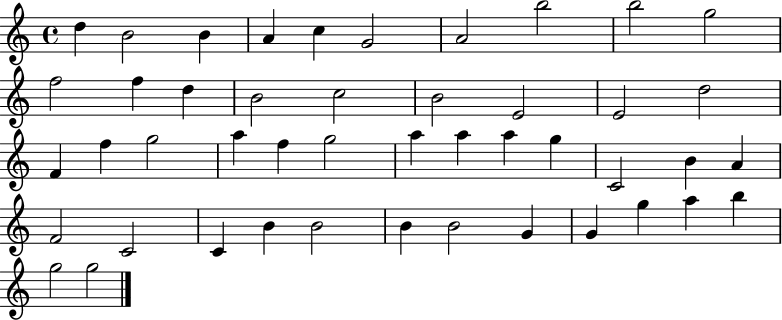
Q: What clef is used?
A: treble